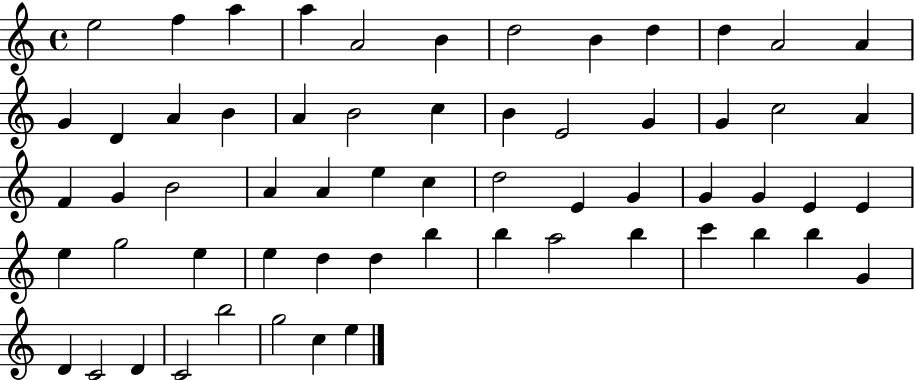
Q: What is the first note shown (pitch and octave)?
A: E5